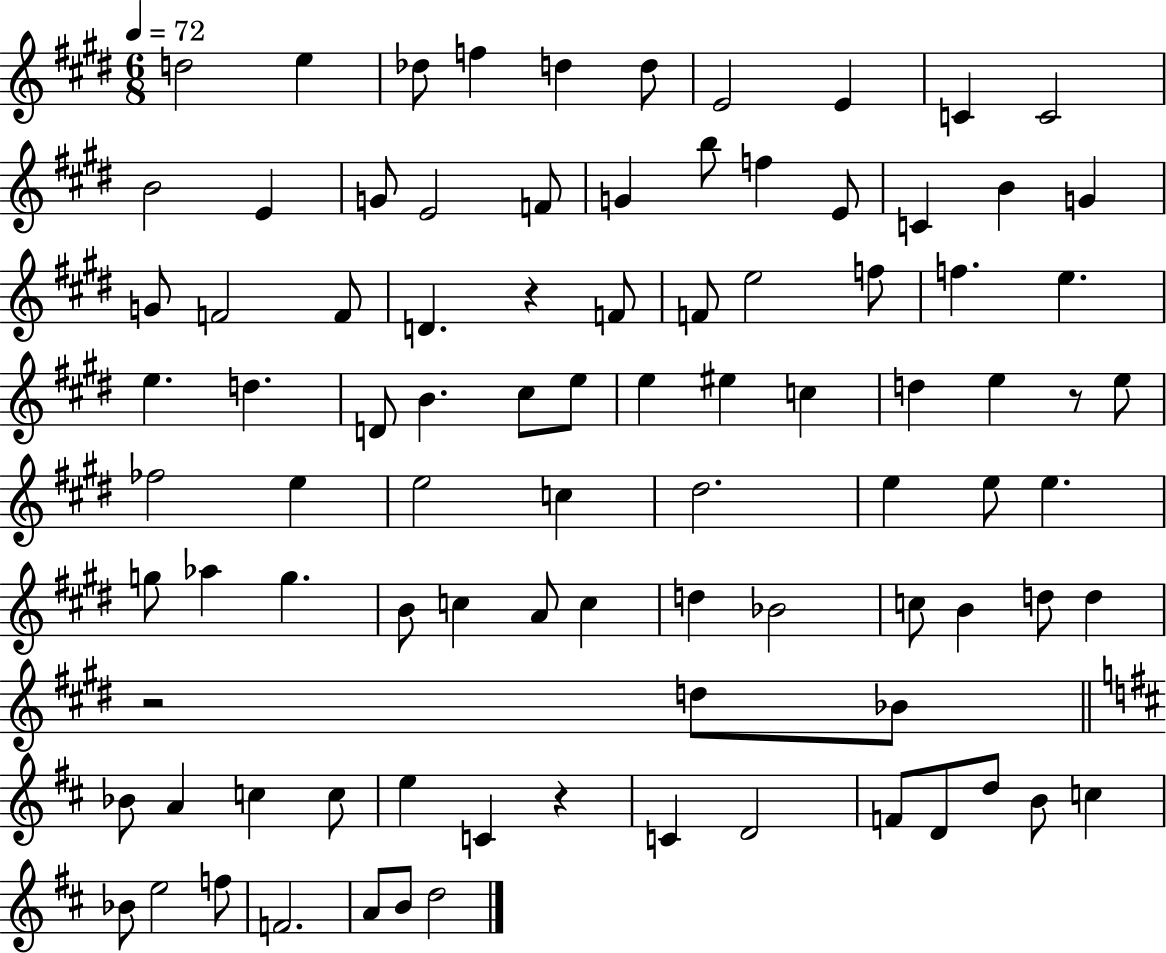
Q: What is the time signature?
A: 6/8